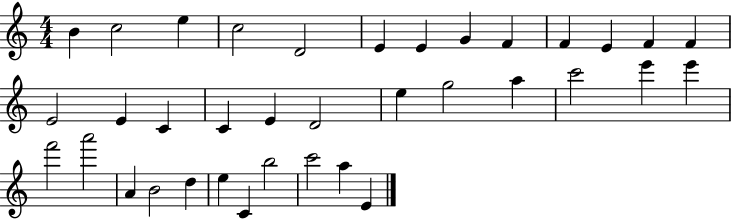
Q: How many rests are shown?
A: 0